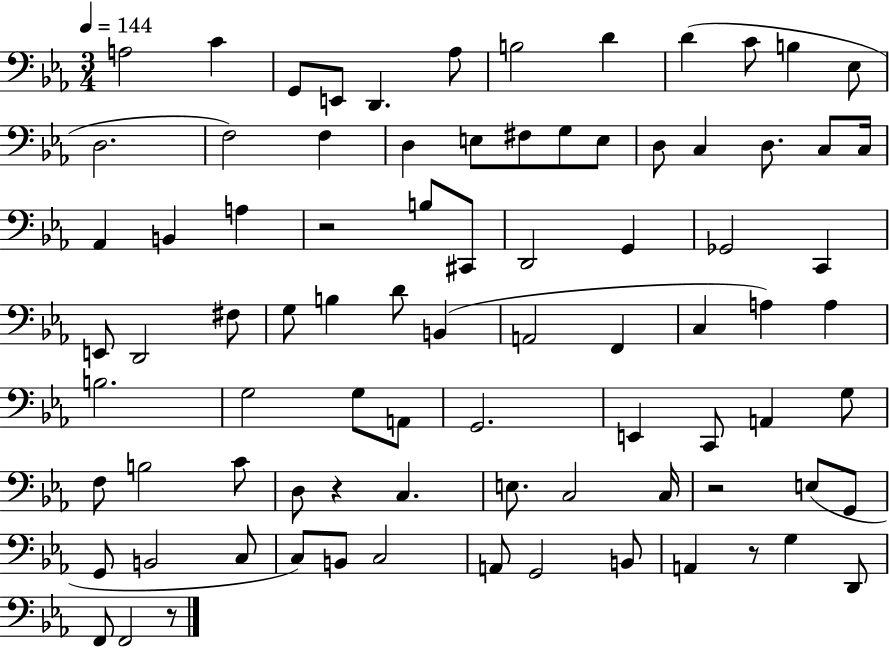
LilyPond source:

{
  \clef bass
  \numericTimeSignature
  \time 3/4
  \key ees \major
  \tempo 4 = 144
  a2 c'4 | g,8 e,8 d,4. aes8 | b2 d'4 | d'4( c'8 b4 ees8 | \break d2. | f2) f4 | d4 e8 fis8 g8 e8 | d8 c4 d8. c8 c16 | \break aes,4 b,4 a4 | r2 b8 cis,8 | d,2 g,4 | ges,2 c,4 | \break e,8 d,2 fis8 | g8 b4 d'8 b,4( | a,2 f,4 | c4 a4) a4 | \break b2. | g2 g8 a,8 | g,2. | e,4 c,8 a,4 g8 | \break f8 b2 c'8 | d8 r4 c4. | e8. c2 c16 | r2 e8( g,8 | \break g,8 b,2 c8 | c8) b,8 c2 | a,8 g,2 b,8 | a,4 r8 g4 d,8 | \break f,8 f,2 r8 | \bar "|."
}